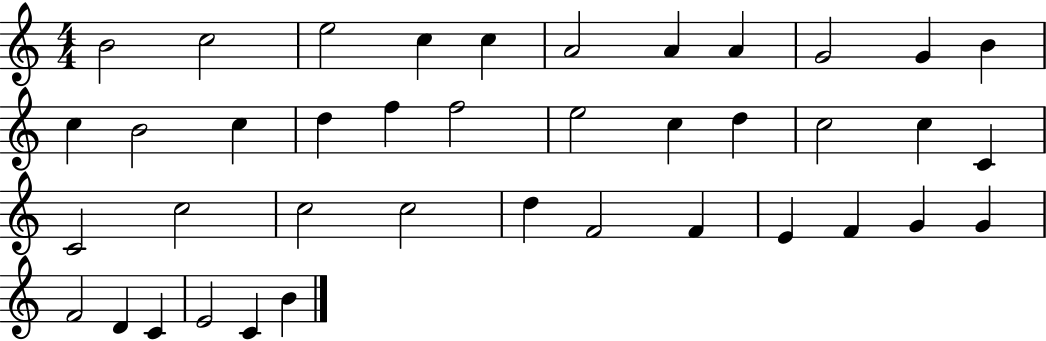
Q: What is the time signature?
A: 4/4